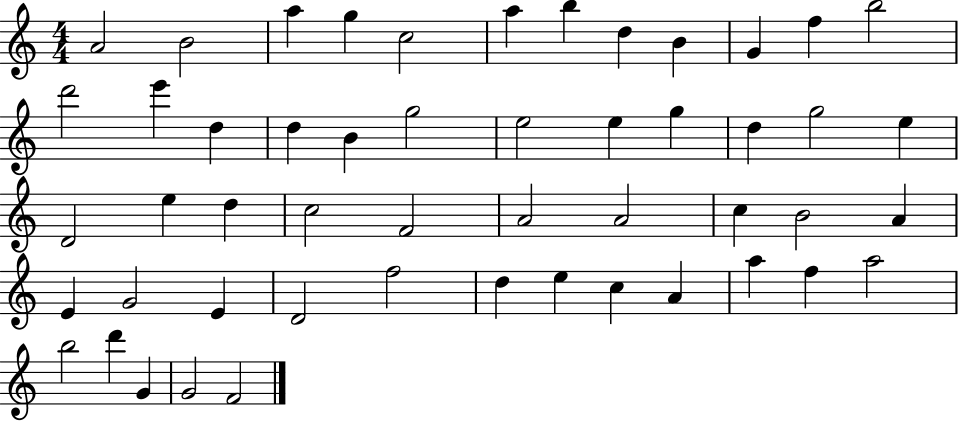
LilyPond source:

{
  \clef treble
  \numericTimeSignature
  \time 4/4
  \key c \major
  a'2 b'2 | a''4 g''4 c''2 | a''4 b''4 d''4 b'4 | g'4 f''4 b''2 | \break d'''2 e'''4 d''4 | d''4 b'4 g''2 | e''2 e''4 g''4 | d''4 g''2 e''4 | \break d'2 e''4 d''4 | c''2 f'2 | a'2 a'2 | c''4 b'2 a'4 | \break e'4 g'2 e'4 | d'2 f''2 | d''4 e''4 c''4 a'4 | a''4 f''4 a''2 | \break b''2 d'''4 g'4 | g'2 f'2 | \bar "|."
}